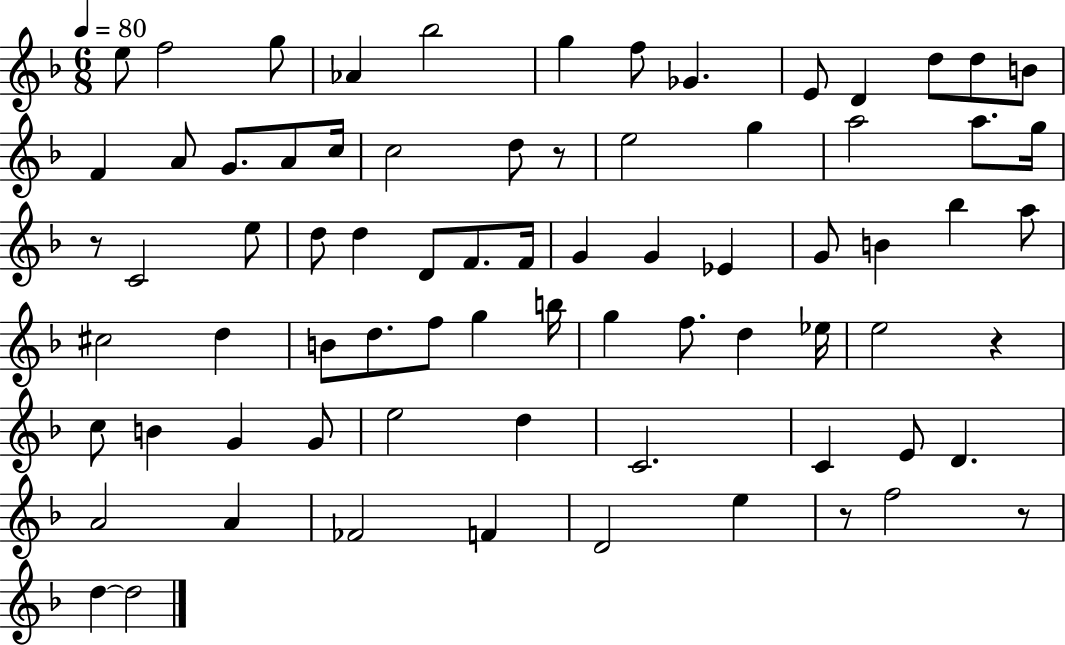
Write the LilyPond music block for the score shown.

{
  \clef treble
  \numericTimeSignature
  \time 6/8
  \key f \major
  \tempo 4 = 80
  e''8 f''2 g''8 | aes'4 bes''2 | g''4 f''8 ges'4. | e'8 d'4 d''8 d''8 b'8 | \break f'4 a'8 g'8. a'8 c''16 | c''2 d''8 r8 | e''2 g''4 | a''2 a''8. g''16 | \break r8 c'2 e''8 | d''8 d''4 d'8 f'8. f'16 | g'4 g'4 ees'4 | g'8 b'4 bes''4 a''8 | \break cis''2 d''4 | b'8 d''8. f''8 g''4 b''16 | g''4 f''8. d''4 ees''16 | e''2 r4 | \break c''8 b'4 g'4 g'8 | e''2 d''4 | c'2. | c'4 e'8 d'4. | \break a'2 a'4 | fes'2 f'4 | d'2 e''4 | r8 f''2 r8 | \break d''4~ d''2 | \bar "|."
}